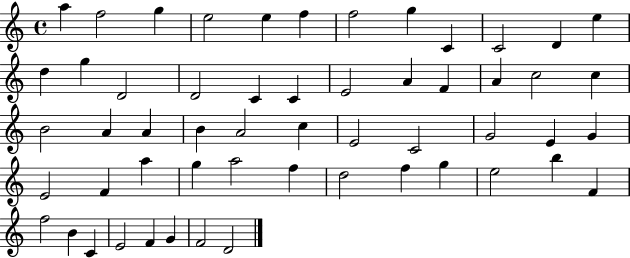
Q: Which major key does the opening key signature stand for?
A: C major